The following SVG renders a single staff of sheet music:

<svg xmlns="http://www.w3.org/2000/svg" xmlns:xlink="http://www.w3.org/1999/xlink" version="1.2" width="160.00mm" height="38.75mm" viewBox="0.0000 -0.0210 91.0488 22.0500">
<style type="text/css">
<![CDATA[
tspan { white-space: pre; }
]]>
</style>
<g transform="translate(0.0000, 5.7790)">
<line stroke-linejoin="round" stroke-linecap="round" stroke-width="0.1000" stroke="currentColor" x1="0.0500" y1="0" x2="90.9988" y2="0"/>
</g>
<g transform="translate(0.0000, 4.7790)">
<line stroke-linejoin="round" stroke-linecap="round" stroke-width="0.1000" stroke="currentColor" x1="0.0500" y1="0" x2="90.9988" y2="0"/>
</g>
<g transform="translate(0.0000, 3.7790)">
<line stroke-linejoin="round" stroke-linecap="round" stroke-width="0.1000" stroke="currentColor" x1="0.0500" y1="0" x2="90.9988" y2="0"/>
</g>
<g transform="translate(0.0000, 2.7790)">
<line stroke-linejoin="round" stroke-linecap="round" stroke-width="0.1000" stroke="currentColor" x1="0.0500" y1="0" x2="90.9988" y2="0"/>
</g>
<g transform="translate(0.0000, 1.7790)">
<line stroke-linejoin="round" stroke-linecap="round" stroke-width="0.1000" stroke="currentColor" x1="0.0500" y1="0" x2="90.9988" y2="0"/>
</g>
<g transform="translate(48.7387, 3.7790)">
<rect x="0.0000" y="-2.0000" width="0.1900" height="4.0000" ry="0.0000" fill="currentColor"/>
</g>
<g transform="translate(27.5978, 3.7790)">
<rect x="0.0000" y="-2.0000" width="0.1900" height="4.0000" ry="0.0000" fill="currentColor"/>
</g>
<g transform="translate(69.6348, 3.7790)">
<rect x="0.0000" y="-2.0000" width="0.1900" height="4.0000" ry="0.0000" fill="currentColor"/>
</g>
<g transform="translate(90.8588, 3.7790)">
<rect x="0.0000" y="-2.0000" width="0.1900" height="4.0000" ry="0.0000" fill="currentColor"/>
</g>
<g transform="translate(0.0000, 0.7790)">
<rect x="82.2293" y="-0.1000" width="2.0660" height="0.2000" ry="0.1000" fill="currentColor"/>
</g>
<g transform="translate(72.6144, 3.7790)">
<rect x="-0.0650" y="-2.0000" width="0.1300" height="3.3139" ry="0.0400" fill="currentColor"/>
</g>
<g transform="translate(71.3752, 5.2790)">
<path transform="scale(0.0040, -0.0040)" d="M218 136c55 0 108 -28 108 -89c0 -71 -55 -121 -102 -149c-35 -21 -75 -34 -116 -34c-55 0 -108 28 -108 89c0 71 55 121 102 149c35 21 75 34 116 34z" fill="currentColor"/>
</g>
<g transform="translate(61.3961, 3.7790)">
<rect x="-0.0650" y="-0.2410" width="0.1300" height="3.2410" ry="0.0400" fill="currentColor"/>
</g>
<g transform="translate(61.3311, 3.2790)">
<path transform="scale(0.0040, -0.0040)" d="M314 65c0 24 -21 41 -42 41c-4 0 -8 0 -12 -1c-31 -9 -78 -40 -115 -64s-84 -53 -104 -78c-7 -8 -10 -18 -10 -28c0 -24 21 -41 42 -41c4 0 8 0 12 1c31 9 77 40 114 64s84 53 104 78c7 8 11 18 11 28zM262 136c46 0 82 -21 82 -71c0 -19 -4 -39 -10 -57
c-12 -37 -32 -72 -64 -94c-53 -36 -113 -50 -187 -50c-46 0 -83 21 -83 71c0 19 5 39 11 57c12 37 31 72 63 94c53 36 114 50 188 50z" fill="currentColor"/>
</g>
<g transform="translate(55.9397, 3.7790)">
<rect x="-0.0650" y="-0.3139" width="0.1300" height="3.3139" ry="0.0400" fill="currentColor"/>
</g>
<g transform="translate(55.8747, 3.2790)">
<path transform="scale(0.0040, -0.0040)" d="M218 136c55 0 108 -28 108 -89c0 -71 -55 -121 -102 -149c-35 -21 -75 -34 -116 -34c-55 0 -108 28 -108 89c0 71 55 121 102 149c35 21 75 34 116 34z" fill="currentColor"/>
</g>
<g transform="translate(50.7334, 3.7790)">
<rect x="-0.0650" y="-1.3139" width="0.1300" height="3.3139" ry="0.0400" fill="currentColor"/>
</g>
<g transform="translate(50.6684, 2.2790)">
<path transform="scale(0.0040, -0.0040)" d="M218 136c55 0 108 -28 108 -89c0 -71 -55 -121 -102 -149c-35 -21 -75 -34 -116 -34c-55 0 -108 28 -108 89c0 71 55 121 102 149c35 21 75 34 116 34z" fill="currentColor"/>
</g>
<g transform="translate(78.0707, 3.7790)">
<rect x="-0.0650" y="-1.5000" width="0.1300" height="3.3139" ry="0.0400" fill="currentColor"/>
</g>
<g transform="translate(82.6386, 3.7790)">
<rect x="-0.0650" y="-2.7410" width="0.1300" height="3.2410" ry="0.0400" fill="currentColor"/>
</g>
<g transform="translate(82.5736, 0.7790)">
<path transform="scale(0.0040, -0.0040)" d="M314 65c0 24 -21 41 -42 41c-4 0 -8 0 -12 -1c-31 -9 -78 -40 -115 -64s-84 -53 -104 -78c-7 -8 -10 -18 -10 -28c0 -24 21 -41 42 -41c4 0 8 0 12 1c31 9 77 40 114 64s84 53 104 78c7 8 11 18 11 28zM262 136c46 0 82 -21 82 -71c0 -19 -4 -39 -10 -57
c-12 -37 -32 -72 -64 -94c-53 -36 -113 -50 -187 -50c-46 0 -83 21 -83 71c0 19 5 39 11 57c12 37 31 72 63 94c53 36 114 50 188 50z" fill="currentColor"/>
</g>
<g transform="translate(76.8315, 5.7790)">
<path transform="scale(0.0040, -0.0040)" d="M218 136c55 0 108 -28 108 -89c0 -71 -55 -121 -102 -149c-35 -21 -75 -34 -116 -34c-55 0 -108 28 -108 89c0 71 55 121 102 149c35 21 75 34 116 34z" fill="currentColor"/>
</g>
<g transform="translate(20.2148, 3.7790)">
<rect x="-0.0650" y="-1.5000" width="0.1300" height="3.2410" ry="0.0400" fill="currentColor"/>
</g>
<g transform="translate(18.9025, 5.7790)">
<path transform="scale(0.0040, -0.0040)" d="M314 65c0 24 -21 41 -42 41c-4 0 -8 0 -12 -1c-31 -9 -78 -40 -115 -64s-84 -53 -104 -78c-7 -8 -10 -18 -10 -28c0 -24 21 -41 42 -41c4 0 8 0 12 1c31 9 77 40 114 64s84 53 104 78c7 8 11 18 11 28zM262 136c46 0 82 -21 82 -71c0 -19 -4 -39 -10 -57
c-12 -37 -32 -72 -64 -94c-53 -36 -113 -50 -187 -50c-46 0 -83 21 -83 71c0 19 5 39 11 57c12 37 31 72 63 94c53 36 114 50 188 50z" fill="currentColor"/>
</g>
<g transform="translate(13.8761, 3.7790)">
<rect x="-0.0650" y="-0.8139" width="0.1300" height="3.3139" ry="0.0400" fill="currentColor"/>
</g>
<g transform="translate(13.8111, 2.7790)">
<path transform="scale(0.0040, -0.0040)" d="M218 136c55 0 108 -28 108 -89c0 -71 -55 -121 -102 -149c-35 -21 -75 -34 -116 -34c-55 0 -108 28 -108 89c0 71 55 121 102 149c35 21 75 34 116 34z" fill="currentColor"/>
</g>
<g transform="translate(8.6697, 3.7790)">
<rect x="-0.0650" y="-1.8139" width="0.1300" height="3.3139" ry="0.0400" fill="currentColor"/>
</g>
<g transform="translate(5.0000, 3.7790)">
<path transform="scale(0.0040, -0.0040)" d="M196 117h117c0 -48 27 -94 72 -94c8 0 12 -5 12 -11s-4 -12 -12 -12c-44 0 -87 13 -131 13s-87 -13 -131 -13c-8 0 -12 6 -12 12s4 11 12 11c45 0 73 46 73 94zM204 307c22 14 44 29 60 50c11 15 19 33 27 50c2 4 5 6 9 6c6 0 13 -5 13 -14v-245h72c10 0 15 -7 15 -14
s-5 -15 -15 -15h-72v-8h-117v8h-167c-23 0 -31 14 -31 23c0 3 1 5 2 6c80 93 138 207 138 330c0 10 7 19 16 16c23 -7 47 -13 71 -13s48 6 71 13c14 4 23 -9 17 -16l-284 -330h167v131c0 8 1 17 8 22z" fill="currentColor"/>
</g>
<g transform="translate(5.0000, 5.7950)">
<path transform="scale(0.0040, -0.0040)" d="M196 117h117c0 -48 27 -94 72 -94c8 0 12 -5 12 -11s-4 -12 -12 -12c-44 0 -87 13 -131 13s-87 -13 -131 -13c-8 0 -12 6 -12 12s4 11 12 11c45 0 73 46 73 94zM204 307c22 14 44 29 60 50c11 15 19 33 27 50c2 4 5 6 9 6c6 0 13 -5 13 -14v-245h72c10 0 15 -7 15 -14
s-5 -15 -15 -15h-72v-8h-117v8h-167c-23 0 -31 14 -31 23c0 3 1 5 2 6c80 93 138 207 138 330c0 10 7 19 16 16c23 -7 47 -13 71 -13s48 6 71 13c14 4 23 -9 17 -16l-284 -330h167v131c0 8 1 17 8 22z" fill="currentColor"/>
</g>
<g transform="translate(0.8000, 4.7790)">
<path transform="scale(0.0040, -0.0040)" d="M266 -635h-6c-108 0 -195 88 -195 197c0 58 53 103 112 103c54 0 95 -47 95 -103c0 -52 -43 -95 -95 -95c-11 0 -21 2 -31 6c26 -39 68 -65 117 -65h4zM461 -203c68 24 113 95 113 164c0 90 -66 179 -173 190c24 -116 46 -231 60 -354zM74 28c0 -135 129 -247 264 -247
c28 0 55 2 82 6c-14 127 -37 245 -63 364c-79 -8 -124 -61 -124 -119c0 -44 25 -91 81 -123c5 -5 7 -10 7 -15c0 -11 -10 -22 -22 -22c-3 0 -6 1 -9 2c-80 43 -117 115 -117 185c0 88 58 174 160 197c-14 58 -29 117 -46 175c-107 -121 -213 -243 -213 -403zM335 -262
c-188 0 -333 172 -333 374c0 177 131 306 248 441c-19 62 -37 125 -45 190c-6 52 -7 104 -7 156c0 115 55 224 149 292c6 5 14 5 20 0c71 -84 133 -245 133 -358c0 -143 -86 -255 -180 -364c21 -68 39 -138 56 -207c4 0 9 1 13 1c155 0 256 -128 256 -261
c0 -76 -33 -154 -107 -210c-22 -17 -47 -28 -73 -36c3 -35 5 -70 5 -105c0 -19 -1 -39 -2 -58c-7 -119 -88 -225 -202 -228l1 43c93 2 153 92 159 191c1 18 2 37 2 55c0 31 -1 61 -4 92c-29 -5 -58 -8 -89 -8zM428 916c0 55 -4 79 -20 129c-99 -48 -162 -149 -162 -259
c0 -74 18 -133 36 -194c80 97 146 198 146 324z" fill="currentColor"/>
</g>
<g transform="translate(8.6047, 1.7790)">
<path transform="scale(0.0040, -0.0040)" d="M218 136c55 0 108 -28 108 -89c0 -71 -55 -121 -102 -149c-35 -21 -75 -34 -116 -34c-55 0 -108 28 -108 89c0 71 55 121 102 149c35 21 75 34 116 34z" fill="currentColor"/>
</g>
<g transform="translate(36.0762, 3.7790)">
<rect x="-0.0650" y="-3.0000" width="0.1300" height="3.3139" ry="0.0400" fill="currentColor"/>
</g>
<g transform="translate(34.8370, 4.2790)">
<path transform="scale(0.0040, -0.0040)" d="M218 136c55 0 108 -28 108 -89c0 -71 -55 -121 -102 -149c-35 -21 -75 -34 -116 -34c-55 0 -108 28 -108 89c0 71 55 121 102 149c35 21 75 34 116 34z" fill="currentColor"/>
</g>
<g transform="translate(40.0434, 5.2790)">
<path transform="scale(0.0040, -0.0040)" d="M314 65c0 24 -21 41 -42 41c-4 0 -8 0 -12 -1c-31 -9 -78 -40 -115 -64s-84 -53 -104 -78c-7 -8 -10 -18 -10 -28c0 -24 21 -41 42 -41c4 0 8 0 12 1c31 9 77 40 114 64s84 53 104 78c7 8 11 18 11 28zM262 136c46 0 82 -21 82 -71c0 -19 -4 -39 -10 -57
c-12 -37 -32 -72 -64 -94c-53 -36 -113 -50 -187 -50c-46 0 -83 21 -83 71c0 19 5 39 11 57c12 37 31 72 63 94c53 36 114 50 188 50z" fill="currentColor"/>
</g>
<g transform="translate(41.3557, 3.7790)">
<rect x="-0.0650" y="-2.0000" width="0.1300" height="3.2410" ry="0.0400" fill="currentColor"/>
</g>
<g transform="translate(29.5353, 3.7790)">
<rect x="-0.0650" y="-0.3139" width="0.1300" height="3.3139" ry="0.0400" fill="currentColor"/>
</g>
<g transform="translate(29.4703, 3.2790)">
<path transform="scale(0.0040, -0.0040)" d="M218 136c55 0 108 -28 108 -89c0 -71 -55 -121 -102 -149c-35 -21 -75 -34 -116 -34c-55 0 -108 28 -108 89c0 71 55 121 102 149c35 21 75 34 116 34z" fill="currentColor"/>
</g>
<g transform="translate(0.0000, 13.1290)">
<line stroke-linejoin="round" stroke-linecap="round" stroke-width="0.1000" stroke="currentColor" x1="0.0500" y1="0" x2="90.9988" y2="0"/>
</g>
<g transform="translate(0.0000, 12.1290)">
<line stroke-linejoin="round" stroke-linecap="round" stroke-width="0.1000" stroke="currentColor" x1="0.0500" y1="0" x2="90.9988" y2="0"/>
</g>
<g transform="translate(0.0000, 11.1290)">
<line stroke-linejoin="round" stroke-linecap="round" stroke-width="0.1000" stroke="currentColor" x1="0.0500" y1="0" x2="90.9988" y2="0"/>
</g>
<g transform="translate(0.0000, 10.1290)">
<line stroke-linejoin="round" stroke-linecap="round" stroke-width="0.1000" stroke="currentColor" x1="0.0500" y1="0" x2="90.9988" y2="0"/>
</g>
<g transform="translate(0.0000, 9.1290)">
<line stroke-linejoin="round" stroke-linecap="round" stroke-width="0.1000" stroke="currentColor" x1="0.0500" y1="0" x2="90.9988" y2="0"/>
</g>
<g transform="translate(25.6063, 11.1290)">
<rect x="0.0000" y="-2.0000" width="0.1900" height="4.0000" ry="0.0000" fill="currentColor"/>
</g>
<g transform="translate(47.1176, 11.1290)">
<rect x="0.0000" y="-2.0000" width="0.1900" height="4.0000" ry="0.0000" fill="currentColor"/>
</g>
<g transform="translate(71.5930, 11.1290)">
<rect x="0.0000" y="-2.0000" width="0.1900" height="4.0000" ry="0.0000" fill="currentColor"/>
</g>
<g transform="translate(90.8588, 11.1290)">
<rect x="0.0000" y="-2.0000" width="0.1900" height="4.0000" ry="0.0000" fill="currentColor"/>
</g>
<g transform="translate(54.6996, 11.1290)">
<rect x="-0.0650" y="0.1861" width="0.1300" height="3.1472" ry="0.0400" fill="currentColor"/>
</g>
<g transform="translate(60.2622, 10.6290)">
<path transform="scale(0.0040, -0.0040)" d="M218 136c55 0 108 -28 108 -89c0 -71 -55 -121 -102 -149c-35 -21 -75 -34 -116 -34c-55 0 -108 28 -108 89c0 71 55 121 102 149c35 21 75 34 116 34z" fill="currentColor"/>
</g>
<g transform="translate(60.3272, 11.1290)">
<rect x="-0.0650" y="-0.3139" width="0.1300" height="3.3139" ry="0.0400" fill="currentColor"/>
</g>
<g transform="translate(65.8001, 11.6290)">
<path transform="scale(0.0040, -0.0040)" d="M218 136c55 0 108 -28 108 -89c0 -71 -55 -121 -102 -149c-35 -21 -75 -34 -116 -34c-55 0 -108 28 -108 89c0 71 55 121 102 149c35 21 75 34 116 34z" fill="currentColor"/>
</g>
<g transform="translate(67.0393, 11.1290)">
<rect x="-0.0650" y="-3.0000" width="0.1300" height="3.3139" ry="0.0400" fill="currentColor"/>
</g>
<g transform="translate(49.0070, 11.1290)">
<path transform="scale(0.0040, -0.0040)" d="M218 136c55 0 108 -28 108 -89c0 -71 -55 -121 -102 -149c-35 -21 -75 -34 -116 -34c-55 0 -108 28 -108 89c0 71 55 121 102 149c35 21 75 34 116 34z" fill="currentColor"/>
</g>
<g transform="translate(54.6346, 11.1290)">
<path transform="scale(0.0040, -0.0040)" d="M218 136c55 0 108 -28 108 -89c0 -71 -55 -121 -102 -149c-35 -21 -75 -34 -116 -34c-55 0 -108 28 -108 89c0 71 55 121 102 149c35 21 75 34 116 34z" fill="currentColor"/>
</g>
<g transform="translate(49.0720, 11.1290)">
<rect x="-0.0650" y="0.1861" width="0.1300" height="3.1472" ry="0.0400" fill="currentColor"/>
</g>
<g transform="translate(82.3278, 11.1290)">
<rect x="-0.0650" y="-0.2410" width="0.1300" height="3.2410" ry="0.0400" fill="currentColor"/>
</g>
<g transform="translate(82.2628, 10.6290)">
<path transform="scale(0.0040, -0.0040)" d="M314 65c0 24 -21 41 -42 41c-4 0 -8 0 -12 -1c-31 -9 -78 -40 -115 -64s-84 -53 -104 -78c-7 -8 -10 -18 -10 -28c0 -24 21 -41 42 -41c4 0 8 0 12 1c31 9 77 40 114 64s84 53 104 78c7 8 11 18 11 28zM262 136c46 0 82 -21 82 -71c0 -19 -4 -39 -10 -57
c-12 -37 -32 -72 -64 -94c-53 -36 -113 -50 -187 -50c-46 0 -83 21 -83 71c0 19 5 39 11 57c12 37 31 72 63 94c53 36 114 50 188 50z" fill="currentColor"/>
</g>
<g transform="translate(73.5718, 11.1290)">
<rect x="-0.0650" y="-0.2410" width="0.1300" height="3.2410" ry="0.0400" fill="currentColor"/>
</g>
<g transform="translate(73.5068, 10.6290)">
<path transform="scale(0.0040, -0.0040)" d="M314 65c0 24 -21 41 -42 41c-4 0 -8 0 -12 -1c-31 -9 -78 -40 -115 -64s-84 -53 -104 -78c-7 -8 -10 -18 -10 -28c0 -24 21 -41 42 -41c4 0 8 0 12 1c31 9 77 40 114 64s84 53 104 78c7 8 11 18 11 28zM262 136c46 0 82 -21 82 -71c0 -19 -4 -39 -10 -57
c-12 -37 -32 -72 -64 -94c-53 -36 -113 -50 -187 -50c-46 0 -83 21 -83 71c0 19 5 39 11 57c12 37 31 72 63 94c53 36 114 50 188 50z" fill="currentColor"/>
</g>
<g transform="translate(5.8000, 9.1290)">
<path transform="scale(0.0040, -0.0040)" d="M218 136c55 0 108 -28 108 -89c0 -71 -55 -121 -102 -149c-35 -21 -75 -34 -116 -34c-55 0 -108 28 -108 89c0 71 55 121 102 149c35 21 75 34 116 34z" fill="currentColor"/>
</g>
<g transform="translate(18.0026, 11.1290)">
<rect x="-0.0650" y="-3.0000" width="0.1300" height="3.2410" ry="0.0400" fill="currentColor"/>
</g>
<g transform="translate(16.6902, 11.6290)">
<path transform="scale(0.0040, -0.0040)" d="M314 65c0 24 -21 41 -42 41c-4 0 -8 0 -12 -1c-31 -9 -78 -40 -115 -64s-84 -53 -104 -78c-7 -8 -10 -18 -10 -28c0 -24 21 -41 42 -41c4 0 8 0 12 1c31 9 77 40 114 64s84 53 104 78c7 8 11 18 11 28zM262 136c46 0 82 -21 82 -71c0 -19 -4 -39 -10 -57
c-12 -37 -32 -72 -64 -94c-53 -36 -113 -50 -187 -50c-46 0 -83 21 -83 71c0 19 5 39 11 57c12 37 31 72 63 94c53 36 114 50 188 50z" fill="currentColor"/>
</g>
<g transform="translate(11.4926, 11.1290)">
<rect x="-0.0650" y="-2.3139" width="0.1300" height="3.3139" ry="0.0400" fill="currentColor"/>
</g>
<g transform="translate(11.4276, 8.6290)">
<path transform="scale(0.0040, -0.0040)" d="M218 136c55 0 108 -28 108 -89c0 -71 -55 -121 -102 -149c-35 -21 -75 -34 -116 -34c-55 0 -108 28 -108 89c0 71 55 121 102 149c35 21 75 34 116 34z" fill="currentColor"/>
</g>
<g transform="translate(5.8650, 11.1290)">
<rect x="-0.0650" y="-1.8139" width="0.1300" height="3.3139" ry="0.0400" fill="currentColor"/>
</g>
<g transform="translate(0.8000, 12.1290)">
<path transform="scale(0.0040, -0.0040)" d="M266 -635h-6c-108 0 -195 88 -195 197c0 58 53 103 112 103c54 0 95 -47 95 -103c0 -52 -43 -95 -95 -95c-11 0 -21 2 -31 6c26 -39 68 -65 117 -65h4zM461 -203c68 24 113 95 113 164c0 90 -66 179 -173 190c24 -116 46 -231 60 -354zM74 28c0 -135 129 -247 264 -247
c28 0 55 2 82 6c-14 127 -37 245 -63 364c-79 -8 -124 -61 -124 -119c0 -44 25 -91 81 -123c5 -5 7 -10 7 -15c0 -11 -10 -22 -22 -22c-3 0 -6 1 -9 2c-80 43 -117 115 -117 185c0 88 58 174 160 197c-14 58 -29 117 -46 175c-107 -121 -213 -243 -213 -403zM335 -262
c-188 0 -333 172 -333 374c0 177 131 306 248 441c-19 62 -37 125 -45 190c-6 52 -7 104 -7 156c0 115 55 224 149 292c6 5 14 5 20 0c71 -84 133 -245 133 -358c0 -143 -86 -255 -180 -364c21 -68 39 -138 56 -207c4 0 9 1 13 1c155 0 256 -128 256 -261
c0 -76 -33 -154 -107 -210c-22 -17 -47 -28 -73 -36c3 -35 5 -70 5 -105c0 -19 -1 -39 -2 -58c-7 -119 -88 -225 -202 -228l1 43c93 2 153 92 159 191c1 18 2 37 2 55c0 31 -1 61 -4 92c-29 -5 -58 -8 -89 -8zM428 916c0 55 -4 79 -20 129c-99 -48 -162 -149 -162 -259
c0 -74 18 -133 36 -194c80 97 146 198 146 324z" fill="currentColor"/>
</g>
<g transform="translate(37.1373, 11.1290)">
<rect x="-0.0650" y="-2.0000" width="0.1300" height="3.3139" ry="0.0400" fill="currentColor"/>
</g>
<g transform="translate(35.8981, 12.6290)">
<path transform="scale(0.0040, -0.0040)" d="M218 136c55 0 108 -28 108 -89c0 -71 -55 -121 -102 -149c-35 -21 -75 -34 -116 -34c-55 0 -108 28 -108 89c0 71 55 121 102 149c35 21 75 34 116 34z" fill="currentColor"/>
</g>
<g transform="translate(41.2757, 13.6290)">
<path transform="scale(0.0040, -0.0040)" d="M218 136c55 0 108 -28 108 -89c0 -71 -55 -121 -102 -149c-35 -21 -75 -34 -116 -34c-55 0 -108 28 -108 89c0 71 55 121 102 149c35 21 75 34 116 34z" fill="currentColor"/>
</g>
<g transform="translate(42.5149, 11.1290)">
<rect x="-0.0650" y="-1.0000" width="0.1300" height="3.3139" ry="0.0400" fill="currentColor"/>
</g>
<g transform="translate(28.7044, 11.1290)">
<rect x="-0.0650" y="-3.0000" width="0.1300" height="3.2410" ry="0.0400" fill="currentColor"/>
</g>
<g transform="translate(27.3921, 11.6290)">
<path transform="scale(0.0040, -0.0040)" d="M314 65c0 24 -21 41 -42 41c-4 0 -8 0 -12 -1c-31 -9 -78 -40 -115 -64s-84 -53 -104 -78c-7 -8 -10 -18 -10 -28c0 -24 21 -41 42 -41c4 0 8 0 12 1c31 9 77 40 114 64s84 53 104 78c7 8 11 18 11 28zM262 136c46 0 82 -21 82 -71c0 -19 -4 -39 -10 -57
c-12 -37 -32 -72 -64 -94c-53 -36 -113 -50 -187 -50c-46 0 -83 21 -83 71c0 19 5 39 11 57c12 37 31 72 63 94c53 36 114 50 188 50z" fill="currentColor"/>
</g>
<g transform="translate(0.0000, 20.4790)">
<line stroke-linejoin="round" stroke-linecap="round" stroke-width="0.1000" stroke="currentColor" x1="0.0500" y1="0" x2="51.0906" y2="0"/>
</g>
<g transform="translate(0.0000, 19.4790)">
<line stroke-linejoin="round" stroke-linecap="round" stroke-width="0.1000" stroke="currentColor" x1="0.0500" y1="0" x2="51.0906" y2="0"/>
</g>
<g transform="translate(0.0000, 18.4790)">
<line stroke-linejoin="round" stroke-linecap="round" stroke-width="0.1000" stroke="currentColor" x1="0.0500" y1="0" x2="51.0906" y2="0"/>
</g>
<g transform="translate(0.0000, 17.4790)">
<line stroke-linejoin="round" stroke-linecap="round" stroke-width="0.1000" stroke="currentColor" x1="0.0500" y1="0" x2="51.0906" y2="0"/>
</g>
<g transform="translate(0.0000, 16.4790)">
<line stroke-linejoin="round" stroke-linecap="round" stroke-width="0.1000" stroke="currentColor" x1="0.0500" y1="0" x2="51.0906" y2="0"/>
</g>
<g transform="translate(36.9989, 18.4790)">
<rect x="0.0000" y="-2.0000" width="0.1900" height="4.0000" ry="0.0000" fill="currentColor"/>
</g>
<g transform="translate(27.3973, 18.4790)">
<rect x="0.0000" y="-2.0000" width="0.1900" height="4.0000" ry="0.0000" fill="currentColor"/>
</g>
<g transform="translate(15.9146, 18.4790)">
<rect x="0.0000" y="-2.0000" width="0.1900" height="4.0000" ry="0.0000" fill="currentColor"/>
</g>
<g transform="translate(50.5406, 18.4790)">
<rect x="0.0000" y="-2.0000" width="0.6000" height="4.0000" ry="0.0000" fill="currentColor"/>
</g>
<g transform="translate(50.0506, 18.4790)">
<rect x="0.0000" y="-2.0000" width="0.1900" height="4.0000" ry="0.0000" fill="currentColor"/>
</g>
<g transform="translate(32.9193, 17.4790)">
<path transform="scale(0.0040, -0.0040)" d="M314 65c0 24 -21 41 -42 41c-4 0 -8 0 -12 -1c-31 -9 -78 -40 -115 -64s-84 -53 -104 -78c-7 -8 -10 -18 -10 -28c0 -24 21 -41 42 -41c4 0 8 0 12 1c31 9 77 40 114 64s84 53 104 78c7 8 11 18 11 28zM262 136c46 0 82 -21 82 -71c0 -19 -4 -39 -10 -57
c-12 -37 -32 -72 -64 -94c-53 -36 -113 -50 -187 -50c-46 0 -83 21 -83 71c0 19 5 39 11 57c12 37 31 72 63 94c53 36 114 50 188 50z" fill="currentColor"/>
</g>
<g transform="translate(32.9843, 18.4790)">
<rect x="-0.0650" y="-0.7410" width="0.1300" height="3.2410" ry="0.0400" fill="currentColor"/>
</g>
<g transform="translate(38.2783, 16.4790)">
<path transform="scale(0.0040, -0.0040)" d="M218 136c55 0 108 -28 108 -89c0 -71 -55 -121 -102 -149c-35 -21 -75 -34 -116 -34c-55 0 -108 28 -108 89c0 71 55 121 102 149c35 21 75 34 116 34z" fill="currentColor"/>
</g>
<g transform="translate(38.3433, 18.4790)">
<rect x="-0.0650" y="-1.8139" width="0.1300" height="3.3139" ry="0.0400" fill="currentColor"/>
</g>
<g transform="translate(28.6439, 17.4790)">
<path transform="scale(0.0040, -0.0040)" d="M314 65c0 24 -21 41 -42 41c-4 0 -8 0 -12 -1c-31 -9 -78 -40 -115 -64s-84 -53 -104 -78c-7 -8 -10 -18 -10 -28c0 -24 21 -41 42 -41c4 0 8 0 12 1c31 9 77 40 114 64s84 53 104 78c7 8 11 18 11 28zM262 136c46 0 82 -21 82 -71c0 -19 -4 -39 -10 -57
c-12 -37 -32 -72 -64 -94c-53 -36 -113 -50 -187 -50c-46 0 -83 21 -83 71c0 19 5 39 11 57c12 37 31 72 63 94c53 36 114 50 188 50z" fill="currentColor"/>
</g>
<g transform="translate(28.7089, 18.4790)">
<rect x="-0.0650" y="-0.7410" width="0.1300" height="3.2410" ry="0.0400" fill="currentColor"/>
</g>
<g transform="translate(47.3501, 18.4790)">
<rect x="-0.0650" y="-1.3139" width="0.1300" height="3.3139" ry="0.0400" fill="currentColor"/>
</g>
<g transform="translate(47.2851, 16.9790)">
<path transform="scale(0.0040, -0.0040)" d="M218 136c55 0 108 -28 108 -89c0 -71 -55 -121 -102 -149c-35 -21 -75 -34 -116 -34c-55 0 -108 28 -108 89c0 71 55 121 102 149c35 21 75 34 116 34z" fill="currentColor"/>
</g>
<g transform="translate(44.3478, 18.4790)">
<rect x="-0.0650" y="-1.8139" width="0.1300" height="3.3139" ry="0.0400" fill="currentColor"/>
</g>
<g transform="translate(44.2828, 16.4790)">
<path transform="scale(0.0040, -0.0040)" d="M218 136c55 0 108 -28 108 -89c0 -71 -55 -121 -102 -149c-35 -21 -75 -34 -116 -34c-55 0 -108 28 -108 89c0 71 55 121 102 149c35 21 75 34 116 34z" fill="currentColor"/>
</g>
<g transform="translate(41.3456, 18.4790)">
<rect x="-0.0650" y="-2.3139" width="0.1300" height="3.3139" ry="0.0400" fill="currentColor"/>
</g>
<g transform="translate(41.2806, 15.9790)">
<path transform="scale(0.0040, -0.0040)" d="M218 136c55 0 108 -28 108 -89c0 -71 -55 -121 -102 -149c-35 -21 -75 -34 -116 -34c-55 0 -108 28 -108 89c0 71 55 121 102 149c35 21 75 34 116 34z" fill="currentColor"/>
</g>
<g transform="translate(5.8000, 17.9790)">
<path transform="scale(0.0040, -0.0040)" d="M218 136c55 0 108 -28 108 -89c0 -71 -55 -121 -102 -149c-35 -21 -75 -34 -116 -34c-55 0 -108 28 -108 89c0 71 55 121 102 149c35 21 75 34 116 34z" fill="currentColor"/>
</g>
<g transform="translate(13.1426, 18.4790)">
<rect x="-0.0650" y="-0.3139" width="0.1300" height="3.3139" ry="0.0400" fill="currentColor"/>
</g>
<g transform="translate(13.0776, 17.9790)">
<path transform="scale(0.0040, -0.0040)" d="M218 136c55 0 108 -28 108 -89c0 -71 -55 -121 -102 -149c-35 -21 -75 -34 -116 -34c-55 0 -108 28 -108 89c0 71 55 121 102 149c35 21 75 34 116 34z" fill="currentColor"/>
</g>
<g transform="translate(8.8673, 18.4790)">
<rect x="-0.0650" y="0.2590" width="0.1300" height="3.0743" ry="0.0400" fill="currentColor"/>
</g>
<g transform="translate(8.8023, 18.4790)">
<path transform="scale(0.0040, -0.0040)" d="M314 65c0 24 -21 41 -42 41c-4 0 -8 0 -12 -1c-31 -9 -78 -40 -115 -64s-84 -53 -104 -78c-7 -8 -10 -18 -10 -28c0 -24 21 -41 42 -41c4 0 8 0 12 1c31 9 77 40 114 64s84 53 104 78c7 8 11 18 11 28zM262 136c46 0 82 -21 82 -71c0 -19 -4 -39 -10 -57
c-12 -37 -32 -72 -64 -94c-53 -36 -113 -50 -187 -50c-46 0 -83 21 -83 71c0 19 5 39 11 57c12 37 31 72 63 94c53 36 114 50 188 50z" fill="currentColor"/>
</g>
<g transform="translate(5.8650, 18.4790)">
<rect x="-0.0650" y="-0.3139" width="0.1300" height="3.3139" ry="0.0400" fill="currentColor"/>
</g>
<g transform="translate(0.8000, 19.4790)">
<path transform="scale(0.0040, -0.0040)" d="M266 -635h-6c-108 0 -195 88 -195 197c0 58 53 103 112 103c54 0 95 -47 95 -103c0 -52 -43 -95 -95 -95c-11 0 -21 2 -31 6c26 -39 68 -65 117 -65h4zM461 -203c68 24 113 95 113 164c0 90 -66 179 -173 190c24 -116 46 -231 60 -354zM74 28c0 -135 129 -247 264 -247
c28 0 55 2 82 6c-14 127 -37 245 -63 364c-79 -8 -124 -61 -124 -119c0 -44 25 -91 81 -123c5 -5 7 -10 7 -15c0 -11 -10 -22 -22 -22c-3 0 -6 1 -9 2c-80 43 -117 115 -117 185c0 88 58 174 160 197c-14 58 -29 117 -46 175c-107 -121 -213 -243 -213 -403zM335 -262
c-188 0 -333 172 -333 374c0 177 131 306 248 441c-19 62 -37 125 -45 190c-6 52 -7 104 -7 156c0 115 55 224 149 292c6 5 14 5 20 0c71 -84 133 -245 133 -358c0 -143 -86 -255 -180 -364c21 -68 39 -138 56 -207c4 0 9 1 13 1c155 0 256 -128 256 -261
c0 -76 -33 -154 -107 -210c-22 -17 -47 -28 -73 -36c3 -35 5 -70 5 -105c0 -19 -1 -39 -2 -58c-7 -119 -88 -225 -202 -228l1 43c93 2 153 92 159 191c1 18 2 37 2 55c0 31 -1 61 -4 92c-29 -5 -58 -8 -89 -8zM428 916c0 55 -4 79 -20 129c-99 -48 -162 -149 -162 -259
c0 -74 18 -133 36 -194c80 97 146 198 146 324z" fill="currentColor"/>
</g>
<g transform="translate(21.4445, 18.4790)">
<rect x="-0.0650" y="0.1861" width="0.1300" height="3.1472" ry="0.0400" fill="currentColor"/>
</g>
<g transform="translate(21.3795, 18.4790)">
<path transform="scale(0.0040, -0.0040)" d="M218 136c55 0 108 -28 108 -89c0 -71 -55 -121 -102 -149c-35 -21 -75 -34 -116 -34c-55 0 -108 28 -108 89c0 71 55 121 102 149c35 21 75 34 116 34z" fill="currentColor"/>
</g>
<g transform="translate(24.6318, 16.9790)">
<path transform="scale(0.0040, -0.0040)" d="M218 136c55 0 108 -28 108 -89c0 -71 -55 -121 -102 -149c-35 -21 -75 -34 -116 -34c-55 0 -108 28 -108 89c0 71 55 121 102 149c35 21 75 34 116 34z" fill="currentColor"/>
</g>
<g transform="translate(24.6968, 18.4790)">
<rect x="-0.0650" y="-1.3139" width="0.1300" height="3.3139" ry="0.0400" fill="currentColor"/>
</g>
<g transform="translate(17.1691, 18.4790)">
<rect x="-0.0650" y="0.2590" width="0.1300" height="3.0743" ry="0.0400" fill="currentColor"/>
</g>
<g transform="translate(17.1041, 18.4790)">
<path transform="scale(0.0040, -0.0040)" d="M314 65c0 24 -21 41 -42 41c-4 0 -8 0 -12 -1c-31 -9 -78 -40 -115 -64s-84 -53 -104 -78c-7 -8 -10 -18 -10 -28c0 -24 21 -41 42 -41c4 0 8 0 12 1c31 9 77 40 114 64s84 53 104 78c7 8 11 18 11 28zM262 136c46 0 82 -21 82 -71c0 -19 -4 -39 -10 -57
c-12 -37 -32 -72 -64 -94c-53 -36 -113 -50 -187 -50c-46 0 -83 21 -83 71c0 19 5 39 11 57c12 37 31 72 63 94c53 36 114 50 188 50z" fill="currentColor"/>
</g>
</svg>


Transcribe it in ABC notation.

X:1
T:
M:4/4
L:1/8
K:C
f2 d2 E4 | c2 A2 F4 | e2 c2 c4 | F2 E2 a4 |
f2 g2 A4 | A4 F2 D2 | B2 B2 c2 A2 | c4 c4 |
c2 B4 c2 | B4 B2 e2 | d4 d4 | f2 g2 f2 e2 |]